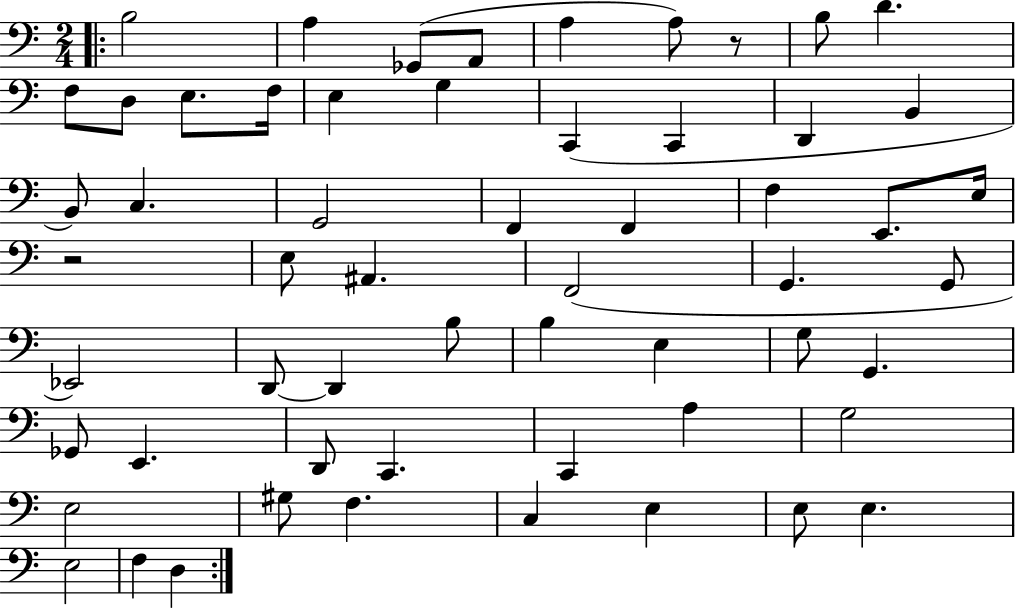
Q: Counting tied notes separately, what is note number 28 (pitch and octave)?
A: A#2